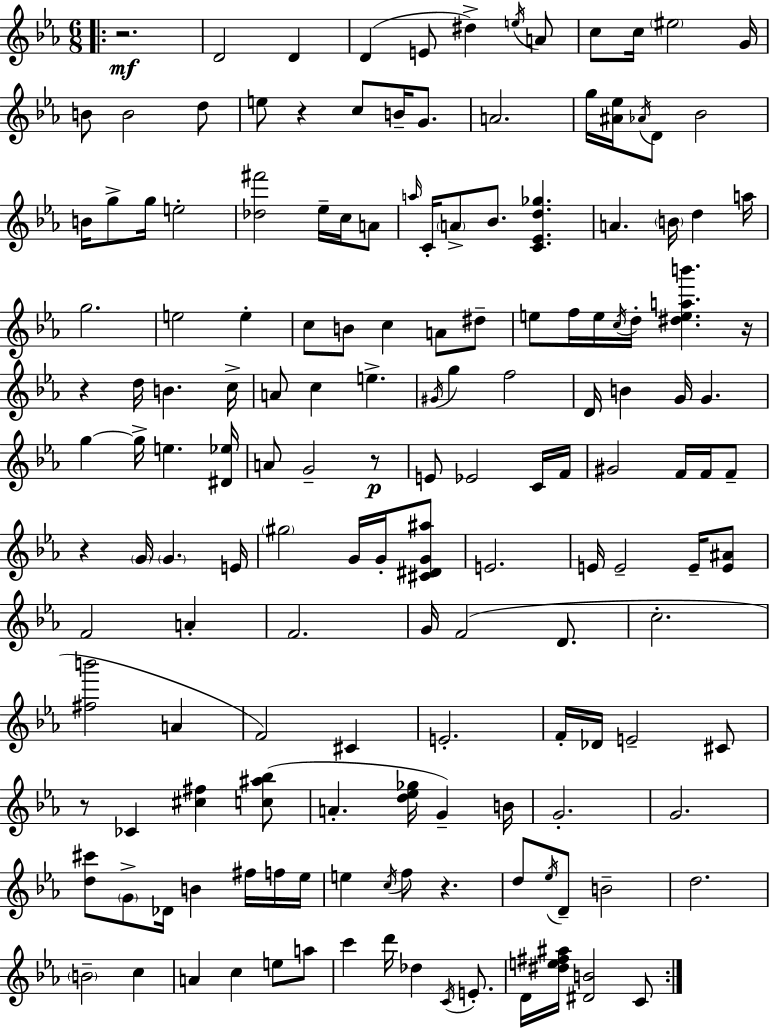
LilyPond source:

{
  \clef treble
  \numericTimeSignature
  \time 6/8
  \key ees \major
  \repeat volta 2 { \bar ".|:" r2.\mf | d'2 d'4 | d'4( e'8 dis''4->) \acciaccatura { e''16 } a'8 | c''8 c''16 \parenthesize eis''2 g'16 | \break b'8 b'2 d''8 | e''8 r4 c''8 b'16-- g'8. | a'2. | g''16 <ais' ees''>16 \acciaccatura { aes'16 } d'8 bes'2 | \break b'16 g''8-> g''16 e''2-. | <des'' fis'''>2 ees''16-- c''16 a'8 | \grace { a''16 } c'16-. \parenthesize a'8-> bes'8. <c' ees' d'' ges''>4. | a'4. \parenthesize b'16 d''4 a''16 | \break g''2. | e''2 e''4-. | c''8 b'8 c''4 a'8 dis''8-- | e''8 f''16 e''16 \acciaccatura { c''16 } d''16-. <dis'' e'' a'' b'''>4. r16 | \break r4 d''16 b'4. c''16-> | a'8 c''4 e''4.-> | \acciaccatura { gis'16 } g''4 f''2 | d'16 b'4 g'16 g'4. | \break g''4~ g''16-> e''4. <dis' ees''>16 | a'8 g'2-- r8\p | e'8 ees'2 c'16 f'16 | gis'2 f'16 f'16 f'8-- | \break r4 \parenthesize g'16 \parenthesize g'4. e'16 | \parenthesize gis''2 g'16 g'16-. <cis' dis' g' ais''>8 | e'2. | e'16 e'2-- e'16-- <e' ais'>8 | \break f'2 a'4-. | f'2. | g'16 f'2( d'8. | c''2.-. | \break <fis'' b'''>2 a'4 | f'2) cis'4 | e'2.-. | f'16-. des'16 e'2-- cis'8 | \break r8 ces'4 <cis'' fis''>4 <c'' ais'' bes''>8( | a'4.-. <d'' ees'' ges''>16 g'4--) b'16 | g'2.-. | g'2. | \break <d'' cis'''>8 \parenthesize g'8-> des'16 b'4 fis''16 f''16 ees''16 | e''4 \acciaccatura { c''16 } f''8 r4. | d''8 \acciaccatura { ees''16 } d'8-- b'2-- | d''2. | \break \parenthesize b'2-- c''4 | a'4 c''4 e''8 a''8 | c'''4 d'''16 des''4 \acciaccatura { c'16 } e'8.-. | d'16 <dis'' e'' fis'' ais''>16 <dis' b'>2 c'8 | \break }
}